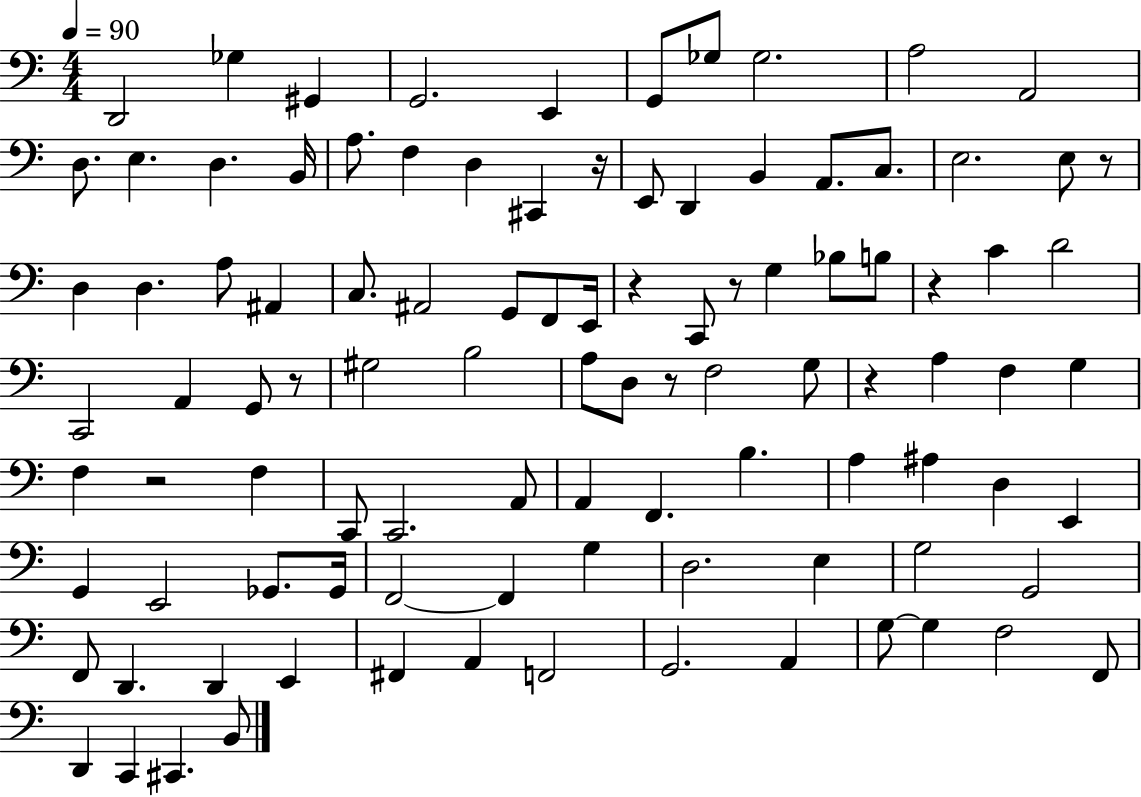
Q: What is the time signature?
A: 4/4